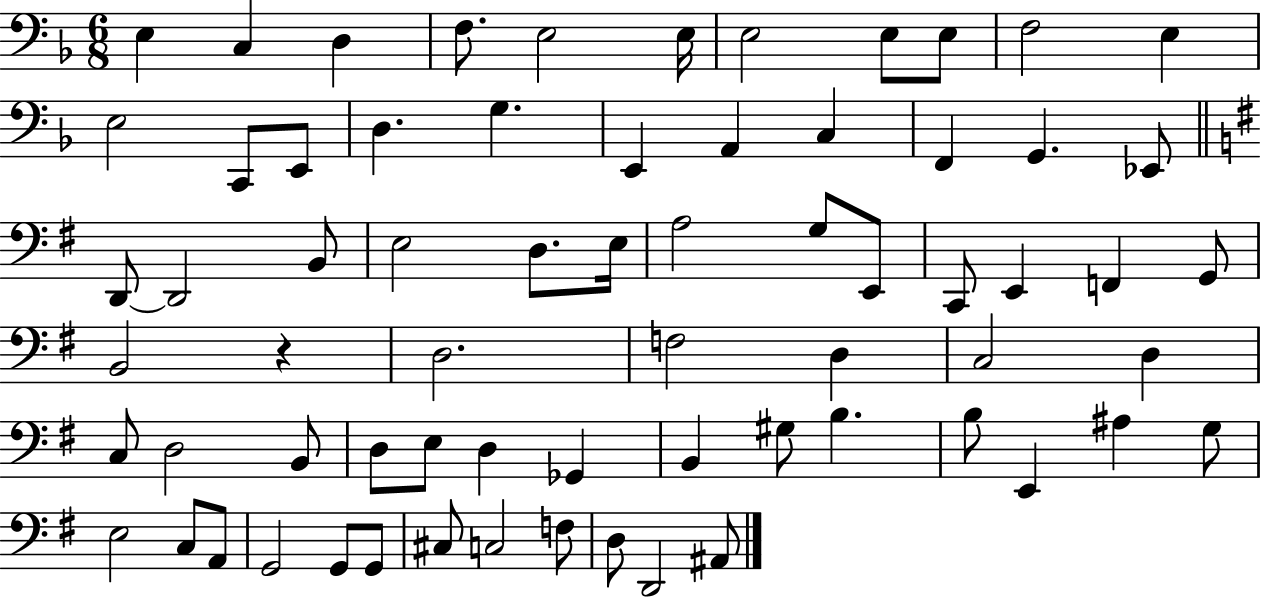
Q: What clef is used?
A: bass